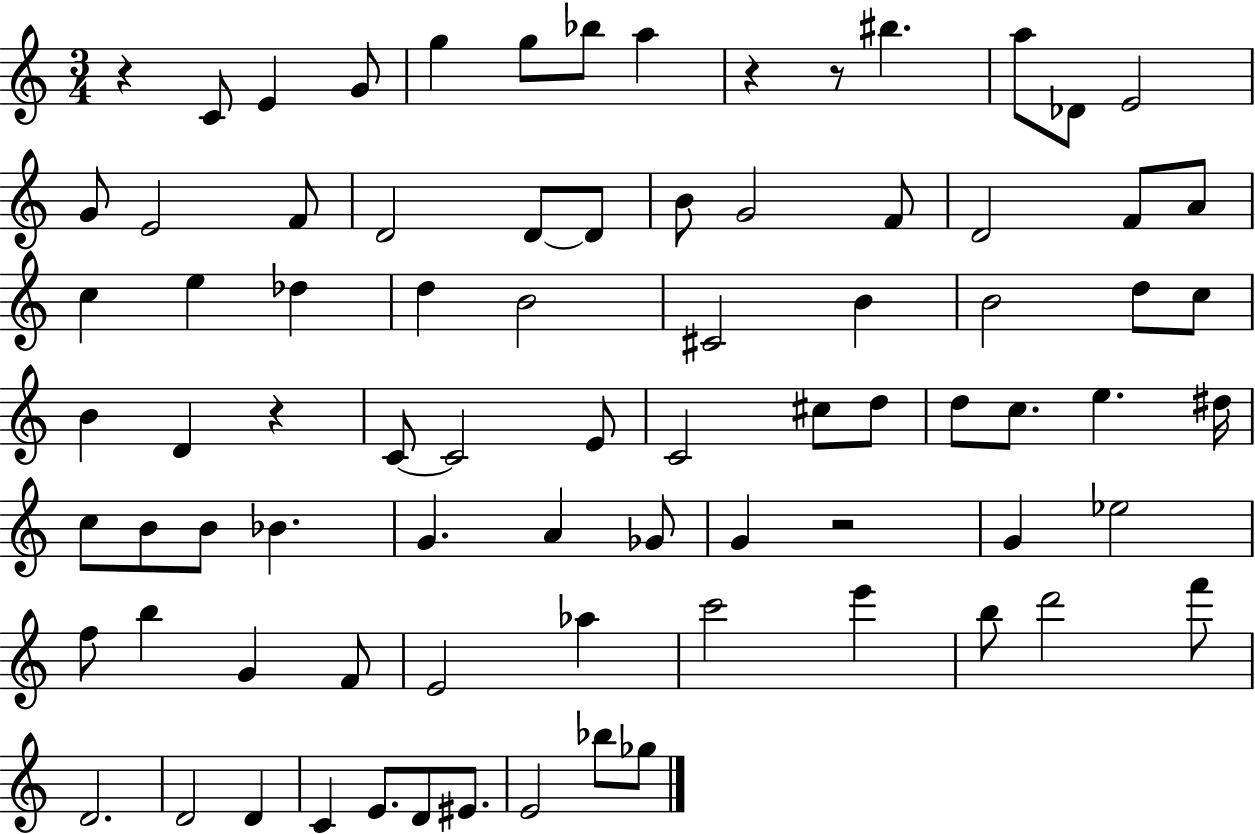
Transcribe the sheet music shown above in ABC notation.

X:1
T:
M:3/4
L:1/8
K:C
z2 C E2 G | g2 g _b a2 | z2 z ^b3 | a _D E4 |
G E4 F | D4 D- D | B G4 F | D4 F A |
c2 e2 _d2 | d2 B4 | ^C4 B2 | B4 d c |
B2 D2 z2 | C- C4 E | C4 ^c d | d c3/2 e3 ^d/2 |
c B B _B3 | G3 A2 _G | G2 z4 | G2 _e4 |
f b2 G2 F | E4 _a2 | c'4 e'2 | b d'4 f' |
D6 | D4 D2 | C2 E3/2 D ^E3/2 | E4 _b _g |]